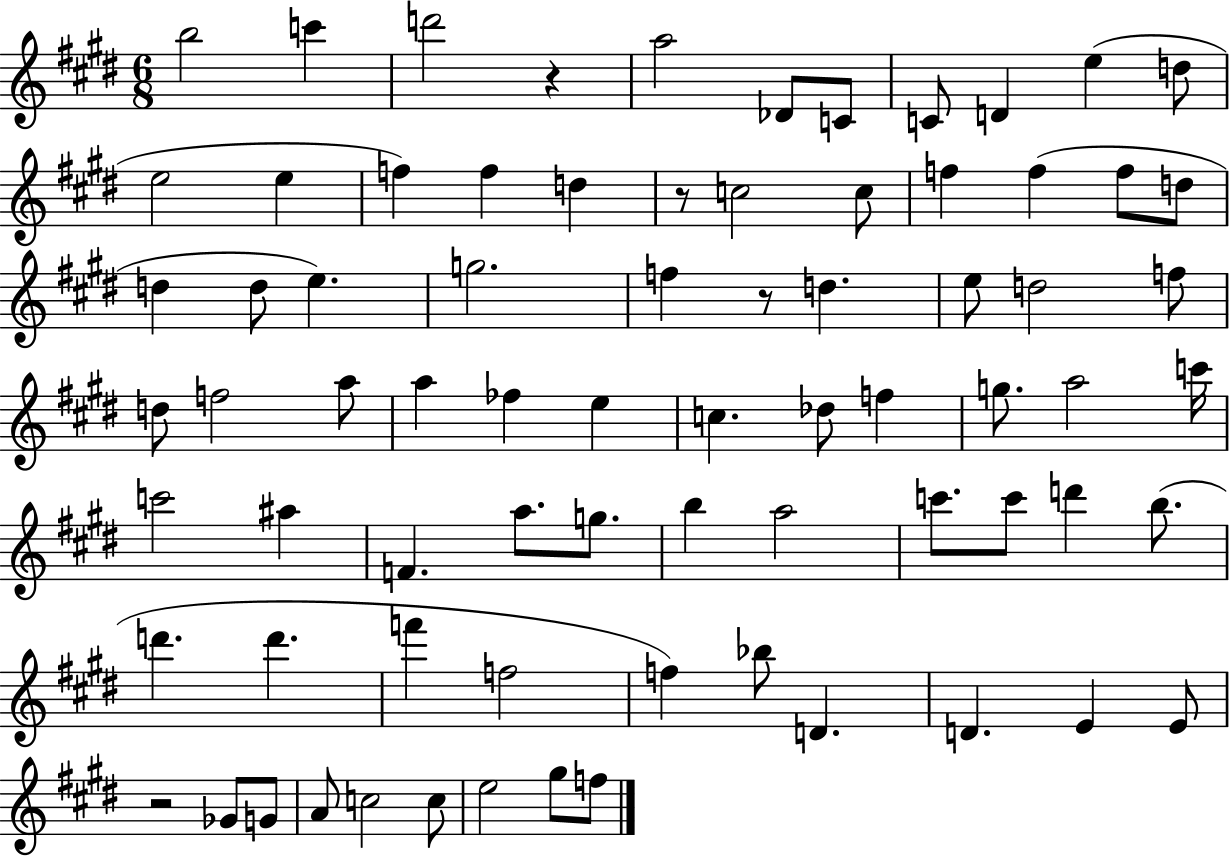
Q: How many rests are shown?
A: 4